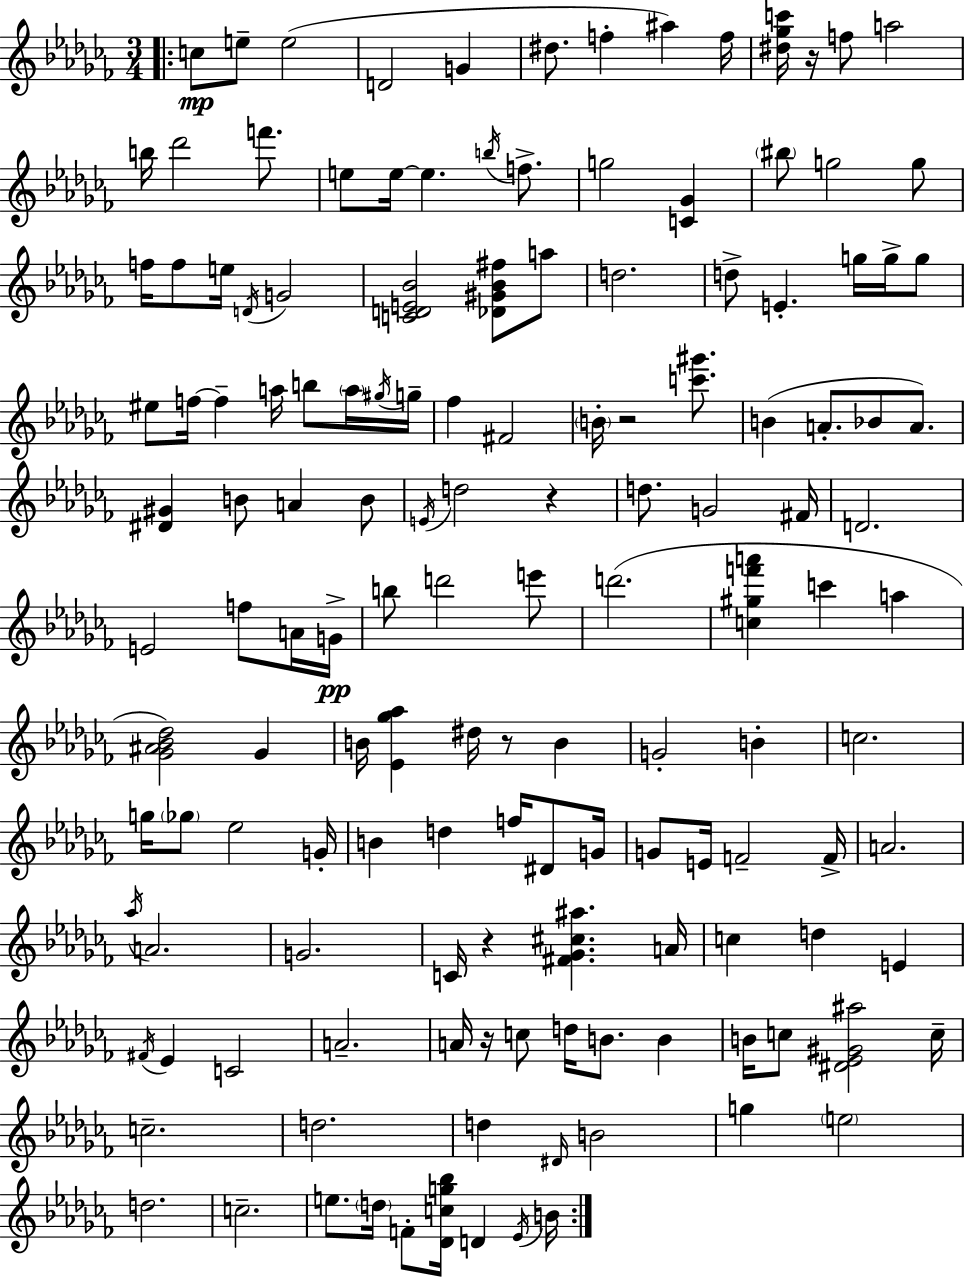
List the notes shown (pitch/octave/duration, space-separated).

C5/e E5/e E5/h D4/h G4/q D#5/e. F5/q A#5/q F5/s [D#5,Gb5,C6]/s R/s F5/e A5/h B5/s Db6/h F6/e. E5/e E5/s E5/q. {B5/s} F5/e. G5/h [C4,Gb4]/q B#5/e G5/h G5/e F5/s F5/e E5/s {D4/s} G4/h [C4,D4,E4,Bb4]/h [Db4,G#4,Bb4,F#5]/e A5/e D5/h. D5/e E4/q. G5/s G5/s G5/e E#5/e F5/s F5/q A5/s B5/e A5/s {G#5/s} G5/s Fb5/q F#4/h B4/s R/h [C6,G#6]/e. B4/q A4/e. Bb4/e A4/e. [D#4,G#4]/q B4/e A4/q B4/e {E4/s} D5/h R/q D5/e. G4/h F#4/s D4/h. E4/h F5/e A4/s G4/s B5/e D6/h E6/e D6/h. [C5,G#5,F6,A6]/q C6/q A5/q [Gb4,A#4,Bb4,Db5]/h Gb4/q B4/s [Eb4,Gb5,Ab5]/q D#5/s R/e B4/q G4/h B4/q C5/h. G5/s Gb5/e Eb5/h G4/s B4/q D5/q F5/s D#4/e G4/s G4/e E4/s F4/h F4/s A4/h. {Ab5/s} A4/h. G4/h. C4/s R/q [F#4,Gb4,C#5,A#5]/q. A4/s C5/q D5/q E4/q {F#4/s} Eb4/q C4/h A4/h. A4/s R/s C5/e D5/s B4/e. B4/q B4/s C5/e [D#4,Eb4,G#4,A#5]/h C5/s C5/h. D5/h. D5/q {D#4/s} B4/h G5/q E5/h D5/h. C5/h. E5/e. D5/s F4/e [Db4,C5,G5,Bb5]/s D4/q {Eb4/s} B4/s